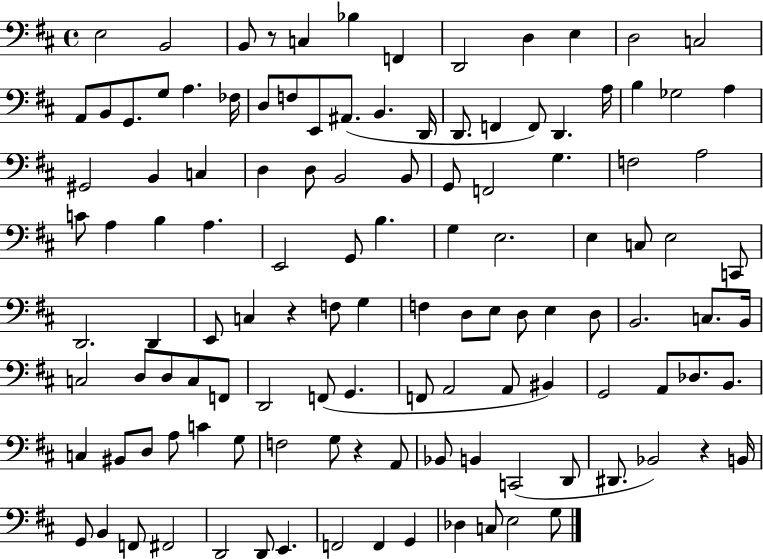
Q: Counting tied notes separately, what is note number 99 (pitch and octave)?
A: C2